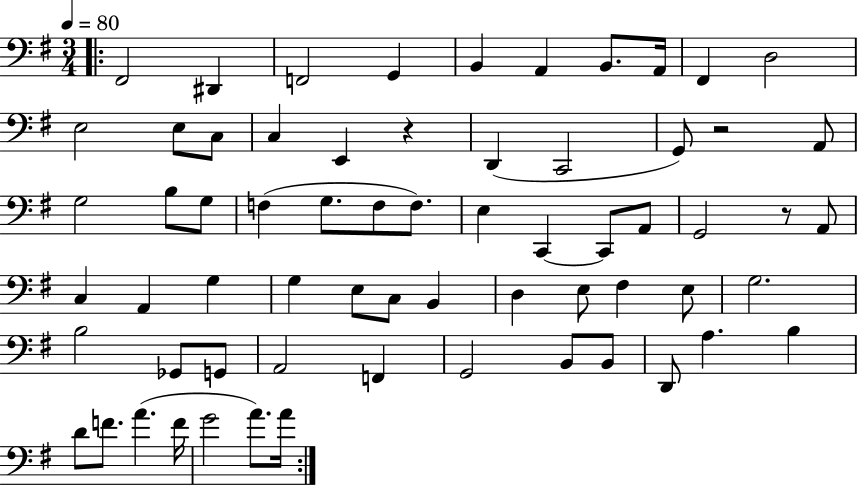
F#2/h D#2/q F2/h G2/q B2/q A2/q B2/e. A2/s F#2/q D3/h E3/h E3/e C3/e C3/q E2/q R/q D2/q C2/h G2/e R/h A2/e G3/h B3/e G3/e F3/q G3/e. F3/e F3/e. E3/q C2/q C2/e A2/e G2/h R/e A2/e C3/q A2/q G3/q G3/q E3/e C3/e B2/q D3/q E3/e F#3/q E3/e G3/h. B3/h Gb2/e G2/e A2/h F2/q G2/h B2/e B2/e D2/e A3/q. B3/q D4/e F4/e. A4/q. F4/s G4/h A4/e. A4/s